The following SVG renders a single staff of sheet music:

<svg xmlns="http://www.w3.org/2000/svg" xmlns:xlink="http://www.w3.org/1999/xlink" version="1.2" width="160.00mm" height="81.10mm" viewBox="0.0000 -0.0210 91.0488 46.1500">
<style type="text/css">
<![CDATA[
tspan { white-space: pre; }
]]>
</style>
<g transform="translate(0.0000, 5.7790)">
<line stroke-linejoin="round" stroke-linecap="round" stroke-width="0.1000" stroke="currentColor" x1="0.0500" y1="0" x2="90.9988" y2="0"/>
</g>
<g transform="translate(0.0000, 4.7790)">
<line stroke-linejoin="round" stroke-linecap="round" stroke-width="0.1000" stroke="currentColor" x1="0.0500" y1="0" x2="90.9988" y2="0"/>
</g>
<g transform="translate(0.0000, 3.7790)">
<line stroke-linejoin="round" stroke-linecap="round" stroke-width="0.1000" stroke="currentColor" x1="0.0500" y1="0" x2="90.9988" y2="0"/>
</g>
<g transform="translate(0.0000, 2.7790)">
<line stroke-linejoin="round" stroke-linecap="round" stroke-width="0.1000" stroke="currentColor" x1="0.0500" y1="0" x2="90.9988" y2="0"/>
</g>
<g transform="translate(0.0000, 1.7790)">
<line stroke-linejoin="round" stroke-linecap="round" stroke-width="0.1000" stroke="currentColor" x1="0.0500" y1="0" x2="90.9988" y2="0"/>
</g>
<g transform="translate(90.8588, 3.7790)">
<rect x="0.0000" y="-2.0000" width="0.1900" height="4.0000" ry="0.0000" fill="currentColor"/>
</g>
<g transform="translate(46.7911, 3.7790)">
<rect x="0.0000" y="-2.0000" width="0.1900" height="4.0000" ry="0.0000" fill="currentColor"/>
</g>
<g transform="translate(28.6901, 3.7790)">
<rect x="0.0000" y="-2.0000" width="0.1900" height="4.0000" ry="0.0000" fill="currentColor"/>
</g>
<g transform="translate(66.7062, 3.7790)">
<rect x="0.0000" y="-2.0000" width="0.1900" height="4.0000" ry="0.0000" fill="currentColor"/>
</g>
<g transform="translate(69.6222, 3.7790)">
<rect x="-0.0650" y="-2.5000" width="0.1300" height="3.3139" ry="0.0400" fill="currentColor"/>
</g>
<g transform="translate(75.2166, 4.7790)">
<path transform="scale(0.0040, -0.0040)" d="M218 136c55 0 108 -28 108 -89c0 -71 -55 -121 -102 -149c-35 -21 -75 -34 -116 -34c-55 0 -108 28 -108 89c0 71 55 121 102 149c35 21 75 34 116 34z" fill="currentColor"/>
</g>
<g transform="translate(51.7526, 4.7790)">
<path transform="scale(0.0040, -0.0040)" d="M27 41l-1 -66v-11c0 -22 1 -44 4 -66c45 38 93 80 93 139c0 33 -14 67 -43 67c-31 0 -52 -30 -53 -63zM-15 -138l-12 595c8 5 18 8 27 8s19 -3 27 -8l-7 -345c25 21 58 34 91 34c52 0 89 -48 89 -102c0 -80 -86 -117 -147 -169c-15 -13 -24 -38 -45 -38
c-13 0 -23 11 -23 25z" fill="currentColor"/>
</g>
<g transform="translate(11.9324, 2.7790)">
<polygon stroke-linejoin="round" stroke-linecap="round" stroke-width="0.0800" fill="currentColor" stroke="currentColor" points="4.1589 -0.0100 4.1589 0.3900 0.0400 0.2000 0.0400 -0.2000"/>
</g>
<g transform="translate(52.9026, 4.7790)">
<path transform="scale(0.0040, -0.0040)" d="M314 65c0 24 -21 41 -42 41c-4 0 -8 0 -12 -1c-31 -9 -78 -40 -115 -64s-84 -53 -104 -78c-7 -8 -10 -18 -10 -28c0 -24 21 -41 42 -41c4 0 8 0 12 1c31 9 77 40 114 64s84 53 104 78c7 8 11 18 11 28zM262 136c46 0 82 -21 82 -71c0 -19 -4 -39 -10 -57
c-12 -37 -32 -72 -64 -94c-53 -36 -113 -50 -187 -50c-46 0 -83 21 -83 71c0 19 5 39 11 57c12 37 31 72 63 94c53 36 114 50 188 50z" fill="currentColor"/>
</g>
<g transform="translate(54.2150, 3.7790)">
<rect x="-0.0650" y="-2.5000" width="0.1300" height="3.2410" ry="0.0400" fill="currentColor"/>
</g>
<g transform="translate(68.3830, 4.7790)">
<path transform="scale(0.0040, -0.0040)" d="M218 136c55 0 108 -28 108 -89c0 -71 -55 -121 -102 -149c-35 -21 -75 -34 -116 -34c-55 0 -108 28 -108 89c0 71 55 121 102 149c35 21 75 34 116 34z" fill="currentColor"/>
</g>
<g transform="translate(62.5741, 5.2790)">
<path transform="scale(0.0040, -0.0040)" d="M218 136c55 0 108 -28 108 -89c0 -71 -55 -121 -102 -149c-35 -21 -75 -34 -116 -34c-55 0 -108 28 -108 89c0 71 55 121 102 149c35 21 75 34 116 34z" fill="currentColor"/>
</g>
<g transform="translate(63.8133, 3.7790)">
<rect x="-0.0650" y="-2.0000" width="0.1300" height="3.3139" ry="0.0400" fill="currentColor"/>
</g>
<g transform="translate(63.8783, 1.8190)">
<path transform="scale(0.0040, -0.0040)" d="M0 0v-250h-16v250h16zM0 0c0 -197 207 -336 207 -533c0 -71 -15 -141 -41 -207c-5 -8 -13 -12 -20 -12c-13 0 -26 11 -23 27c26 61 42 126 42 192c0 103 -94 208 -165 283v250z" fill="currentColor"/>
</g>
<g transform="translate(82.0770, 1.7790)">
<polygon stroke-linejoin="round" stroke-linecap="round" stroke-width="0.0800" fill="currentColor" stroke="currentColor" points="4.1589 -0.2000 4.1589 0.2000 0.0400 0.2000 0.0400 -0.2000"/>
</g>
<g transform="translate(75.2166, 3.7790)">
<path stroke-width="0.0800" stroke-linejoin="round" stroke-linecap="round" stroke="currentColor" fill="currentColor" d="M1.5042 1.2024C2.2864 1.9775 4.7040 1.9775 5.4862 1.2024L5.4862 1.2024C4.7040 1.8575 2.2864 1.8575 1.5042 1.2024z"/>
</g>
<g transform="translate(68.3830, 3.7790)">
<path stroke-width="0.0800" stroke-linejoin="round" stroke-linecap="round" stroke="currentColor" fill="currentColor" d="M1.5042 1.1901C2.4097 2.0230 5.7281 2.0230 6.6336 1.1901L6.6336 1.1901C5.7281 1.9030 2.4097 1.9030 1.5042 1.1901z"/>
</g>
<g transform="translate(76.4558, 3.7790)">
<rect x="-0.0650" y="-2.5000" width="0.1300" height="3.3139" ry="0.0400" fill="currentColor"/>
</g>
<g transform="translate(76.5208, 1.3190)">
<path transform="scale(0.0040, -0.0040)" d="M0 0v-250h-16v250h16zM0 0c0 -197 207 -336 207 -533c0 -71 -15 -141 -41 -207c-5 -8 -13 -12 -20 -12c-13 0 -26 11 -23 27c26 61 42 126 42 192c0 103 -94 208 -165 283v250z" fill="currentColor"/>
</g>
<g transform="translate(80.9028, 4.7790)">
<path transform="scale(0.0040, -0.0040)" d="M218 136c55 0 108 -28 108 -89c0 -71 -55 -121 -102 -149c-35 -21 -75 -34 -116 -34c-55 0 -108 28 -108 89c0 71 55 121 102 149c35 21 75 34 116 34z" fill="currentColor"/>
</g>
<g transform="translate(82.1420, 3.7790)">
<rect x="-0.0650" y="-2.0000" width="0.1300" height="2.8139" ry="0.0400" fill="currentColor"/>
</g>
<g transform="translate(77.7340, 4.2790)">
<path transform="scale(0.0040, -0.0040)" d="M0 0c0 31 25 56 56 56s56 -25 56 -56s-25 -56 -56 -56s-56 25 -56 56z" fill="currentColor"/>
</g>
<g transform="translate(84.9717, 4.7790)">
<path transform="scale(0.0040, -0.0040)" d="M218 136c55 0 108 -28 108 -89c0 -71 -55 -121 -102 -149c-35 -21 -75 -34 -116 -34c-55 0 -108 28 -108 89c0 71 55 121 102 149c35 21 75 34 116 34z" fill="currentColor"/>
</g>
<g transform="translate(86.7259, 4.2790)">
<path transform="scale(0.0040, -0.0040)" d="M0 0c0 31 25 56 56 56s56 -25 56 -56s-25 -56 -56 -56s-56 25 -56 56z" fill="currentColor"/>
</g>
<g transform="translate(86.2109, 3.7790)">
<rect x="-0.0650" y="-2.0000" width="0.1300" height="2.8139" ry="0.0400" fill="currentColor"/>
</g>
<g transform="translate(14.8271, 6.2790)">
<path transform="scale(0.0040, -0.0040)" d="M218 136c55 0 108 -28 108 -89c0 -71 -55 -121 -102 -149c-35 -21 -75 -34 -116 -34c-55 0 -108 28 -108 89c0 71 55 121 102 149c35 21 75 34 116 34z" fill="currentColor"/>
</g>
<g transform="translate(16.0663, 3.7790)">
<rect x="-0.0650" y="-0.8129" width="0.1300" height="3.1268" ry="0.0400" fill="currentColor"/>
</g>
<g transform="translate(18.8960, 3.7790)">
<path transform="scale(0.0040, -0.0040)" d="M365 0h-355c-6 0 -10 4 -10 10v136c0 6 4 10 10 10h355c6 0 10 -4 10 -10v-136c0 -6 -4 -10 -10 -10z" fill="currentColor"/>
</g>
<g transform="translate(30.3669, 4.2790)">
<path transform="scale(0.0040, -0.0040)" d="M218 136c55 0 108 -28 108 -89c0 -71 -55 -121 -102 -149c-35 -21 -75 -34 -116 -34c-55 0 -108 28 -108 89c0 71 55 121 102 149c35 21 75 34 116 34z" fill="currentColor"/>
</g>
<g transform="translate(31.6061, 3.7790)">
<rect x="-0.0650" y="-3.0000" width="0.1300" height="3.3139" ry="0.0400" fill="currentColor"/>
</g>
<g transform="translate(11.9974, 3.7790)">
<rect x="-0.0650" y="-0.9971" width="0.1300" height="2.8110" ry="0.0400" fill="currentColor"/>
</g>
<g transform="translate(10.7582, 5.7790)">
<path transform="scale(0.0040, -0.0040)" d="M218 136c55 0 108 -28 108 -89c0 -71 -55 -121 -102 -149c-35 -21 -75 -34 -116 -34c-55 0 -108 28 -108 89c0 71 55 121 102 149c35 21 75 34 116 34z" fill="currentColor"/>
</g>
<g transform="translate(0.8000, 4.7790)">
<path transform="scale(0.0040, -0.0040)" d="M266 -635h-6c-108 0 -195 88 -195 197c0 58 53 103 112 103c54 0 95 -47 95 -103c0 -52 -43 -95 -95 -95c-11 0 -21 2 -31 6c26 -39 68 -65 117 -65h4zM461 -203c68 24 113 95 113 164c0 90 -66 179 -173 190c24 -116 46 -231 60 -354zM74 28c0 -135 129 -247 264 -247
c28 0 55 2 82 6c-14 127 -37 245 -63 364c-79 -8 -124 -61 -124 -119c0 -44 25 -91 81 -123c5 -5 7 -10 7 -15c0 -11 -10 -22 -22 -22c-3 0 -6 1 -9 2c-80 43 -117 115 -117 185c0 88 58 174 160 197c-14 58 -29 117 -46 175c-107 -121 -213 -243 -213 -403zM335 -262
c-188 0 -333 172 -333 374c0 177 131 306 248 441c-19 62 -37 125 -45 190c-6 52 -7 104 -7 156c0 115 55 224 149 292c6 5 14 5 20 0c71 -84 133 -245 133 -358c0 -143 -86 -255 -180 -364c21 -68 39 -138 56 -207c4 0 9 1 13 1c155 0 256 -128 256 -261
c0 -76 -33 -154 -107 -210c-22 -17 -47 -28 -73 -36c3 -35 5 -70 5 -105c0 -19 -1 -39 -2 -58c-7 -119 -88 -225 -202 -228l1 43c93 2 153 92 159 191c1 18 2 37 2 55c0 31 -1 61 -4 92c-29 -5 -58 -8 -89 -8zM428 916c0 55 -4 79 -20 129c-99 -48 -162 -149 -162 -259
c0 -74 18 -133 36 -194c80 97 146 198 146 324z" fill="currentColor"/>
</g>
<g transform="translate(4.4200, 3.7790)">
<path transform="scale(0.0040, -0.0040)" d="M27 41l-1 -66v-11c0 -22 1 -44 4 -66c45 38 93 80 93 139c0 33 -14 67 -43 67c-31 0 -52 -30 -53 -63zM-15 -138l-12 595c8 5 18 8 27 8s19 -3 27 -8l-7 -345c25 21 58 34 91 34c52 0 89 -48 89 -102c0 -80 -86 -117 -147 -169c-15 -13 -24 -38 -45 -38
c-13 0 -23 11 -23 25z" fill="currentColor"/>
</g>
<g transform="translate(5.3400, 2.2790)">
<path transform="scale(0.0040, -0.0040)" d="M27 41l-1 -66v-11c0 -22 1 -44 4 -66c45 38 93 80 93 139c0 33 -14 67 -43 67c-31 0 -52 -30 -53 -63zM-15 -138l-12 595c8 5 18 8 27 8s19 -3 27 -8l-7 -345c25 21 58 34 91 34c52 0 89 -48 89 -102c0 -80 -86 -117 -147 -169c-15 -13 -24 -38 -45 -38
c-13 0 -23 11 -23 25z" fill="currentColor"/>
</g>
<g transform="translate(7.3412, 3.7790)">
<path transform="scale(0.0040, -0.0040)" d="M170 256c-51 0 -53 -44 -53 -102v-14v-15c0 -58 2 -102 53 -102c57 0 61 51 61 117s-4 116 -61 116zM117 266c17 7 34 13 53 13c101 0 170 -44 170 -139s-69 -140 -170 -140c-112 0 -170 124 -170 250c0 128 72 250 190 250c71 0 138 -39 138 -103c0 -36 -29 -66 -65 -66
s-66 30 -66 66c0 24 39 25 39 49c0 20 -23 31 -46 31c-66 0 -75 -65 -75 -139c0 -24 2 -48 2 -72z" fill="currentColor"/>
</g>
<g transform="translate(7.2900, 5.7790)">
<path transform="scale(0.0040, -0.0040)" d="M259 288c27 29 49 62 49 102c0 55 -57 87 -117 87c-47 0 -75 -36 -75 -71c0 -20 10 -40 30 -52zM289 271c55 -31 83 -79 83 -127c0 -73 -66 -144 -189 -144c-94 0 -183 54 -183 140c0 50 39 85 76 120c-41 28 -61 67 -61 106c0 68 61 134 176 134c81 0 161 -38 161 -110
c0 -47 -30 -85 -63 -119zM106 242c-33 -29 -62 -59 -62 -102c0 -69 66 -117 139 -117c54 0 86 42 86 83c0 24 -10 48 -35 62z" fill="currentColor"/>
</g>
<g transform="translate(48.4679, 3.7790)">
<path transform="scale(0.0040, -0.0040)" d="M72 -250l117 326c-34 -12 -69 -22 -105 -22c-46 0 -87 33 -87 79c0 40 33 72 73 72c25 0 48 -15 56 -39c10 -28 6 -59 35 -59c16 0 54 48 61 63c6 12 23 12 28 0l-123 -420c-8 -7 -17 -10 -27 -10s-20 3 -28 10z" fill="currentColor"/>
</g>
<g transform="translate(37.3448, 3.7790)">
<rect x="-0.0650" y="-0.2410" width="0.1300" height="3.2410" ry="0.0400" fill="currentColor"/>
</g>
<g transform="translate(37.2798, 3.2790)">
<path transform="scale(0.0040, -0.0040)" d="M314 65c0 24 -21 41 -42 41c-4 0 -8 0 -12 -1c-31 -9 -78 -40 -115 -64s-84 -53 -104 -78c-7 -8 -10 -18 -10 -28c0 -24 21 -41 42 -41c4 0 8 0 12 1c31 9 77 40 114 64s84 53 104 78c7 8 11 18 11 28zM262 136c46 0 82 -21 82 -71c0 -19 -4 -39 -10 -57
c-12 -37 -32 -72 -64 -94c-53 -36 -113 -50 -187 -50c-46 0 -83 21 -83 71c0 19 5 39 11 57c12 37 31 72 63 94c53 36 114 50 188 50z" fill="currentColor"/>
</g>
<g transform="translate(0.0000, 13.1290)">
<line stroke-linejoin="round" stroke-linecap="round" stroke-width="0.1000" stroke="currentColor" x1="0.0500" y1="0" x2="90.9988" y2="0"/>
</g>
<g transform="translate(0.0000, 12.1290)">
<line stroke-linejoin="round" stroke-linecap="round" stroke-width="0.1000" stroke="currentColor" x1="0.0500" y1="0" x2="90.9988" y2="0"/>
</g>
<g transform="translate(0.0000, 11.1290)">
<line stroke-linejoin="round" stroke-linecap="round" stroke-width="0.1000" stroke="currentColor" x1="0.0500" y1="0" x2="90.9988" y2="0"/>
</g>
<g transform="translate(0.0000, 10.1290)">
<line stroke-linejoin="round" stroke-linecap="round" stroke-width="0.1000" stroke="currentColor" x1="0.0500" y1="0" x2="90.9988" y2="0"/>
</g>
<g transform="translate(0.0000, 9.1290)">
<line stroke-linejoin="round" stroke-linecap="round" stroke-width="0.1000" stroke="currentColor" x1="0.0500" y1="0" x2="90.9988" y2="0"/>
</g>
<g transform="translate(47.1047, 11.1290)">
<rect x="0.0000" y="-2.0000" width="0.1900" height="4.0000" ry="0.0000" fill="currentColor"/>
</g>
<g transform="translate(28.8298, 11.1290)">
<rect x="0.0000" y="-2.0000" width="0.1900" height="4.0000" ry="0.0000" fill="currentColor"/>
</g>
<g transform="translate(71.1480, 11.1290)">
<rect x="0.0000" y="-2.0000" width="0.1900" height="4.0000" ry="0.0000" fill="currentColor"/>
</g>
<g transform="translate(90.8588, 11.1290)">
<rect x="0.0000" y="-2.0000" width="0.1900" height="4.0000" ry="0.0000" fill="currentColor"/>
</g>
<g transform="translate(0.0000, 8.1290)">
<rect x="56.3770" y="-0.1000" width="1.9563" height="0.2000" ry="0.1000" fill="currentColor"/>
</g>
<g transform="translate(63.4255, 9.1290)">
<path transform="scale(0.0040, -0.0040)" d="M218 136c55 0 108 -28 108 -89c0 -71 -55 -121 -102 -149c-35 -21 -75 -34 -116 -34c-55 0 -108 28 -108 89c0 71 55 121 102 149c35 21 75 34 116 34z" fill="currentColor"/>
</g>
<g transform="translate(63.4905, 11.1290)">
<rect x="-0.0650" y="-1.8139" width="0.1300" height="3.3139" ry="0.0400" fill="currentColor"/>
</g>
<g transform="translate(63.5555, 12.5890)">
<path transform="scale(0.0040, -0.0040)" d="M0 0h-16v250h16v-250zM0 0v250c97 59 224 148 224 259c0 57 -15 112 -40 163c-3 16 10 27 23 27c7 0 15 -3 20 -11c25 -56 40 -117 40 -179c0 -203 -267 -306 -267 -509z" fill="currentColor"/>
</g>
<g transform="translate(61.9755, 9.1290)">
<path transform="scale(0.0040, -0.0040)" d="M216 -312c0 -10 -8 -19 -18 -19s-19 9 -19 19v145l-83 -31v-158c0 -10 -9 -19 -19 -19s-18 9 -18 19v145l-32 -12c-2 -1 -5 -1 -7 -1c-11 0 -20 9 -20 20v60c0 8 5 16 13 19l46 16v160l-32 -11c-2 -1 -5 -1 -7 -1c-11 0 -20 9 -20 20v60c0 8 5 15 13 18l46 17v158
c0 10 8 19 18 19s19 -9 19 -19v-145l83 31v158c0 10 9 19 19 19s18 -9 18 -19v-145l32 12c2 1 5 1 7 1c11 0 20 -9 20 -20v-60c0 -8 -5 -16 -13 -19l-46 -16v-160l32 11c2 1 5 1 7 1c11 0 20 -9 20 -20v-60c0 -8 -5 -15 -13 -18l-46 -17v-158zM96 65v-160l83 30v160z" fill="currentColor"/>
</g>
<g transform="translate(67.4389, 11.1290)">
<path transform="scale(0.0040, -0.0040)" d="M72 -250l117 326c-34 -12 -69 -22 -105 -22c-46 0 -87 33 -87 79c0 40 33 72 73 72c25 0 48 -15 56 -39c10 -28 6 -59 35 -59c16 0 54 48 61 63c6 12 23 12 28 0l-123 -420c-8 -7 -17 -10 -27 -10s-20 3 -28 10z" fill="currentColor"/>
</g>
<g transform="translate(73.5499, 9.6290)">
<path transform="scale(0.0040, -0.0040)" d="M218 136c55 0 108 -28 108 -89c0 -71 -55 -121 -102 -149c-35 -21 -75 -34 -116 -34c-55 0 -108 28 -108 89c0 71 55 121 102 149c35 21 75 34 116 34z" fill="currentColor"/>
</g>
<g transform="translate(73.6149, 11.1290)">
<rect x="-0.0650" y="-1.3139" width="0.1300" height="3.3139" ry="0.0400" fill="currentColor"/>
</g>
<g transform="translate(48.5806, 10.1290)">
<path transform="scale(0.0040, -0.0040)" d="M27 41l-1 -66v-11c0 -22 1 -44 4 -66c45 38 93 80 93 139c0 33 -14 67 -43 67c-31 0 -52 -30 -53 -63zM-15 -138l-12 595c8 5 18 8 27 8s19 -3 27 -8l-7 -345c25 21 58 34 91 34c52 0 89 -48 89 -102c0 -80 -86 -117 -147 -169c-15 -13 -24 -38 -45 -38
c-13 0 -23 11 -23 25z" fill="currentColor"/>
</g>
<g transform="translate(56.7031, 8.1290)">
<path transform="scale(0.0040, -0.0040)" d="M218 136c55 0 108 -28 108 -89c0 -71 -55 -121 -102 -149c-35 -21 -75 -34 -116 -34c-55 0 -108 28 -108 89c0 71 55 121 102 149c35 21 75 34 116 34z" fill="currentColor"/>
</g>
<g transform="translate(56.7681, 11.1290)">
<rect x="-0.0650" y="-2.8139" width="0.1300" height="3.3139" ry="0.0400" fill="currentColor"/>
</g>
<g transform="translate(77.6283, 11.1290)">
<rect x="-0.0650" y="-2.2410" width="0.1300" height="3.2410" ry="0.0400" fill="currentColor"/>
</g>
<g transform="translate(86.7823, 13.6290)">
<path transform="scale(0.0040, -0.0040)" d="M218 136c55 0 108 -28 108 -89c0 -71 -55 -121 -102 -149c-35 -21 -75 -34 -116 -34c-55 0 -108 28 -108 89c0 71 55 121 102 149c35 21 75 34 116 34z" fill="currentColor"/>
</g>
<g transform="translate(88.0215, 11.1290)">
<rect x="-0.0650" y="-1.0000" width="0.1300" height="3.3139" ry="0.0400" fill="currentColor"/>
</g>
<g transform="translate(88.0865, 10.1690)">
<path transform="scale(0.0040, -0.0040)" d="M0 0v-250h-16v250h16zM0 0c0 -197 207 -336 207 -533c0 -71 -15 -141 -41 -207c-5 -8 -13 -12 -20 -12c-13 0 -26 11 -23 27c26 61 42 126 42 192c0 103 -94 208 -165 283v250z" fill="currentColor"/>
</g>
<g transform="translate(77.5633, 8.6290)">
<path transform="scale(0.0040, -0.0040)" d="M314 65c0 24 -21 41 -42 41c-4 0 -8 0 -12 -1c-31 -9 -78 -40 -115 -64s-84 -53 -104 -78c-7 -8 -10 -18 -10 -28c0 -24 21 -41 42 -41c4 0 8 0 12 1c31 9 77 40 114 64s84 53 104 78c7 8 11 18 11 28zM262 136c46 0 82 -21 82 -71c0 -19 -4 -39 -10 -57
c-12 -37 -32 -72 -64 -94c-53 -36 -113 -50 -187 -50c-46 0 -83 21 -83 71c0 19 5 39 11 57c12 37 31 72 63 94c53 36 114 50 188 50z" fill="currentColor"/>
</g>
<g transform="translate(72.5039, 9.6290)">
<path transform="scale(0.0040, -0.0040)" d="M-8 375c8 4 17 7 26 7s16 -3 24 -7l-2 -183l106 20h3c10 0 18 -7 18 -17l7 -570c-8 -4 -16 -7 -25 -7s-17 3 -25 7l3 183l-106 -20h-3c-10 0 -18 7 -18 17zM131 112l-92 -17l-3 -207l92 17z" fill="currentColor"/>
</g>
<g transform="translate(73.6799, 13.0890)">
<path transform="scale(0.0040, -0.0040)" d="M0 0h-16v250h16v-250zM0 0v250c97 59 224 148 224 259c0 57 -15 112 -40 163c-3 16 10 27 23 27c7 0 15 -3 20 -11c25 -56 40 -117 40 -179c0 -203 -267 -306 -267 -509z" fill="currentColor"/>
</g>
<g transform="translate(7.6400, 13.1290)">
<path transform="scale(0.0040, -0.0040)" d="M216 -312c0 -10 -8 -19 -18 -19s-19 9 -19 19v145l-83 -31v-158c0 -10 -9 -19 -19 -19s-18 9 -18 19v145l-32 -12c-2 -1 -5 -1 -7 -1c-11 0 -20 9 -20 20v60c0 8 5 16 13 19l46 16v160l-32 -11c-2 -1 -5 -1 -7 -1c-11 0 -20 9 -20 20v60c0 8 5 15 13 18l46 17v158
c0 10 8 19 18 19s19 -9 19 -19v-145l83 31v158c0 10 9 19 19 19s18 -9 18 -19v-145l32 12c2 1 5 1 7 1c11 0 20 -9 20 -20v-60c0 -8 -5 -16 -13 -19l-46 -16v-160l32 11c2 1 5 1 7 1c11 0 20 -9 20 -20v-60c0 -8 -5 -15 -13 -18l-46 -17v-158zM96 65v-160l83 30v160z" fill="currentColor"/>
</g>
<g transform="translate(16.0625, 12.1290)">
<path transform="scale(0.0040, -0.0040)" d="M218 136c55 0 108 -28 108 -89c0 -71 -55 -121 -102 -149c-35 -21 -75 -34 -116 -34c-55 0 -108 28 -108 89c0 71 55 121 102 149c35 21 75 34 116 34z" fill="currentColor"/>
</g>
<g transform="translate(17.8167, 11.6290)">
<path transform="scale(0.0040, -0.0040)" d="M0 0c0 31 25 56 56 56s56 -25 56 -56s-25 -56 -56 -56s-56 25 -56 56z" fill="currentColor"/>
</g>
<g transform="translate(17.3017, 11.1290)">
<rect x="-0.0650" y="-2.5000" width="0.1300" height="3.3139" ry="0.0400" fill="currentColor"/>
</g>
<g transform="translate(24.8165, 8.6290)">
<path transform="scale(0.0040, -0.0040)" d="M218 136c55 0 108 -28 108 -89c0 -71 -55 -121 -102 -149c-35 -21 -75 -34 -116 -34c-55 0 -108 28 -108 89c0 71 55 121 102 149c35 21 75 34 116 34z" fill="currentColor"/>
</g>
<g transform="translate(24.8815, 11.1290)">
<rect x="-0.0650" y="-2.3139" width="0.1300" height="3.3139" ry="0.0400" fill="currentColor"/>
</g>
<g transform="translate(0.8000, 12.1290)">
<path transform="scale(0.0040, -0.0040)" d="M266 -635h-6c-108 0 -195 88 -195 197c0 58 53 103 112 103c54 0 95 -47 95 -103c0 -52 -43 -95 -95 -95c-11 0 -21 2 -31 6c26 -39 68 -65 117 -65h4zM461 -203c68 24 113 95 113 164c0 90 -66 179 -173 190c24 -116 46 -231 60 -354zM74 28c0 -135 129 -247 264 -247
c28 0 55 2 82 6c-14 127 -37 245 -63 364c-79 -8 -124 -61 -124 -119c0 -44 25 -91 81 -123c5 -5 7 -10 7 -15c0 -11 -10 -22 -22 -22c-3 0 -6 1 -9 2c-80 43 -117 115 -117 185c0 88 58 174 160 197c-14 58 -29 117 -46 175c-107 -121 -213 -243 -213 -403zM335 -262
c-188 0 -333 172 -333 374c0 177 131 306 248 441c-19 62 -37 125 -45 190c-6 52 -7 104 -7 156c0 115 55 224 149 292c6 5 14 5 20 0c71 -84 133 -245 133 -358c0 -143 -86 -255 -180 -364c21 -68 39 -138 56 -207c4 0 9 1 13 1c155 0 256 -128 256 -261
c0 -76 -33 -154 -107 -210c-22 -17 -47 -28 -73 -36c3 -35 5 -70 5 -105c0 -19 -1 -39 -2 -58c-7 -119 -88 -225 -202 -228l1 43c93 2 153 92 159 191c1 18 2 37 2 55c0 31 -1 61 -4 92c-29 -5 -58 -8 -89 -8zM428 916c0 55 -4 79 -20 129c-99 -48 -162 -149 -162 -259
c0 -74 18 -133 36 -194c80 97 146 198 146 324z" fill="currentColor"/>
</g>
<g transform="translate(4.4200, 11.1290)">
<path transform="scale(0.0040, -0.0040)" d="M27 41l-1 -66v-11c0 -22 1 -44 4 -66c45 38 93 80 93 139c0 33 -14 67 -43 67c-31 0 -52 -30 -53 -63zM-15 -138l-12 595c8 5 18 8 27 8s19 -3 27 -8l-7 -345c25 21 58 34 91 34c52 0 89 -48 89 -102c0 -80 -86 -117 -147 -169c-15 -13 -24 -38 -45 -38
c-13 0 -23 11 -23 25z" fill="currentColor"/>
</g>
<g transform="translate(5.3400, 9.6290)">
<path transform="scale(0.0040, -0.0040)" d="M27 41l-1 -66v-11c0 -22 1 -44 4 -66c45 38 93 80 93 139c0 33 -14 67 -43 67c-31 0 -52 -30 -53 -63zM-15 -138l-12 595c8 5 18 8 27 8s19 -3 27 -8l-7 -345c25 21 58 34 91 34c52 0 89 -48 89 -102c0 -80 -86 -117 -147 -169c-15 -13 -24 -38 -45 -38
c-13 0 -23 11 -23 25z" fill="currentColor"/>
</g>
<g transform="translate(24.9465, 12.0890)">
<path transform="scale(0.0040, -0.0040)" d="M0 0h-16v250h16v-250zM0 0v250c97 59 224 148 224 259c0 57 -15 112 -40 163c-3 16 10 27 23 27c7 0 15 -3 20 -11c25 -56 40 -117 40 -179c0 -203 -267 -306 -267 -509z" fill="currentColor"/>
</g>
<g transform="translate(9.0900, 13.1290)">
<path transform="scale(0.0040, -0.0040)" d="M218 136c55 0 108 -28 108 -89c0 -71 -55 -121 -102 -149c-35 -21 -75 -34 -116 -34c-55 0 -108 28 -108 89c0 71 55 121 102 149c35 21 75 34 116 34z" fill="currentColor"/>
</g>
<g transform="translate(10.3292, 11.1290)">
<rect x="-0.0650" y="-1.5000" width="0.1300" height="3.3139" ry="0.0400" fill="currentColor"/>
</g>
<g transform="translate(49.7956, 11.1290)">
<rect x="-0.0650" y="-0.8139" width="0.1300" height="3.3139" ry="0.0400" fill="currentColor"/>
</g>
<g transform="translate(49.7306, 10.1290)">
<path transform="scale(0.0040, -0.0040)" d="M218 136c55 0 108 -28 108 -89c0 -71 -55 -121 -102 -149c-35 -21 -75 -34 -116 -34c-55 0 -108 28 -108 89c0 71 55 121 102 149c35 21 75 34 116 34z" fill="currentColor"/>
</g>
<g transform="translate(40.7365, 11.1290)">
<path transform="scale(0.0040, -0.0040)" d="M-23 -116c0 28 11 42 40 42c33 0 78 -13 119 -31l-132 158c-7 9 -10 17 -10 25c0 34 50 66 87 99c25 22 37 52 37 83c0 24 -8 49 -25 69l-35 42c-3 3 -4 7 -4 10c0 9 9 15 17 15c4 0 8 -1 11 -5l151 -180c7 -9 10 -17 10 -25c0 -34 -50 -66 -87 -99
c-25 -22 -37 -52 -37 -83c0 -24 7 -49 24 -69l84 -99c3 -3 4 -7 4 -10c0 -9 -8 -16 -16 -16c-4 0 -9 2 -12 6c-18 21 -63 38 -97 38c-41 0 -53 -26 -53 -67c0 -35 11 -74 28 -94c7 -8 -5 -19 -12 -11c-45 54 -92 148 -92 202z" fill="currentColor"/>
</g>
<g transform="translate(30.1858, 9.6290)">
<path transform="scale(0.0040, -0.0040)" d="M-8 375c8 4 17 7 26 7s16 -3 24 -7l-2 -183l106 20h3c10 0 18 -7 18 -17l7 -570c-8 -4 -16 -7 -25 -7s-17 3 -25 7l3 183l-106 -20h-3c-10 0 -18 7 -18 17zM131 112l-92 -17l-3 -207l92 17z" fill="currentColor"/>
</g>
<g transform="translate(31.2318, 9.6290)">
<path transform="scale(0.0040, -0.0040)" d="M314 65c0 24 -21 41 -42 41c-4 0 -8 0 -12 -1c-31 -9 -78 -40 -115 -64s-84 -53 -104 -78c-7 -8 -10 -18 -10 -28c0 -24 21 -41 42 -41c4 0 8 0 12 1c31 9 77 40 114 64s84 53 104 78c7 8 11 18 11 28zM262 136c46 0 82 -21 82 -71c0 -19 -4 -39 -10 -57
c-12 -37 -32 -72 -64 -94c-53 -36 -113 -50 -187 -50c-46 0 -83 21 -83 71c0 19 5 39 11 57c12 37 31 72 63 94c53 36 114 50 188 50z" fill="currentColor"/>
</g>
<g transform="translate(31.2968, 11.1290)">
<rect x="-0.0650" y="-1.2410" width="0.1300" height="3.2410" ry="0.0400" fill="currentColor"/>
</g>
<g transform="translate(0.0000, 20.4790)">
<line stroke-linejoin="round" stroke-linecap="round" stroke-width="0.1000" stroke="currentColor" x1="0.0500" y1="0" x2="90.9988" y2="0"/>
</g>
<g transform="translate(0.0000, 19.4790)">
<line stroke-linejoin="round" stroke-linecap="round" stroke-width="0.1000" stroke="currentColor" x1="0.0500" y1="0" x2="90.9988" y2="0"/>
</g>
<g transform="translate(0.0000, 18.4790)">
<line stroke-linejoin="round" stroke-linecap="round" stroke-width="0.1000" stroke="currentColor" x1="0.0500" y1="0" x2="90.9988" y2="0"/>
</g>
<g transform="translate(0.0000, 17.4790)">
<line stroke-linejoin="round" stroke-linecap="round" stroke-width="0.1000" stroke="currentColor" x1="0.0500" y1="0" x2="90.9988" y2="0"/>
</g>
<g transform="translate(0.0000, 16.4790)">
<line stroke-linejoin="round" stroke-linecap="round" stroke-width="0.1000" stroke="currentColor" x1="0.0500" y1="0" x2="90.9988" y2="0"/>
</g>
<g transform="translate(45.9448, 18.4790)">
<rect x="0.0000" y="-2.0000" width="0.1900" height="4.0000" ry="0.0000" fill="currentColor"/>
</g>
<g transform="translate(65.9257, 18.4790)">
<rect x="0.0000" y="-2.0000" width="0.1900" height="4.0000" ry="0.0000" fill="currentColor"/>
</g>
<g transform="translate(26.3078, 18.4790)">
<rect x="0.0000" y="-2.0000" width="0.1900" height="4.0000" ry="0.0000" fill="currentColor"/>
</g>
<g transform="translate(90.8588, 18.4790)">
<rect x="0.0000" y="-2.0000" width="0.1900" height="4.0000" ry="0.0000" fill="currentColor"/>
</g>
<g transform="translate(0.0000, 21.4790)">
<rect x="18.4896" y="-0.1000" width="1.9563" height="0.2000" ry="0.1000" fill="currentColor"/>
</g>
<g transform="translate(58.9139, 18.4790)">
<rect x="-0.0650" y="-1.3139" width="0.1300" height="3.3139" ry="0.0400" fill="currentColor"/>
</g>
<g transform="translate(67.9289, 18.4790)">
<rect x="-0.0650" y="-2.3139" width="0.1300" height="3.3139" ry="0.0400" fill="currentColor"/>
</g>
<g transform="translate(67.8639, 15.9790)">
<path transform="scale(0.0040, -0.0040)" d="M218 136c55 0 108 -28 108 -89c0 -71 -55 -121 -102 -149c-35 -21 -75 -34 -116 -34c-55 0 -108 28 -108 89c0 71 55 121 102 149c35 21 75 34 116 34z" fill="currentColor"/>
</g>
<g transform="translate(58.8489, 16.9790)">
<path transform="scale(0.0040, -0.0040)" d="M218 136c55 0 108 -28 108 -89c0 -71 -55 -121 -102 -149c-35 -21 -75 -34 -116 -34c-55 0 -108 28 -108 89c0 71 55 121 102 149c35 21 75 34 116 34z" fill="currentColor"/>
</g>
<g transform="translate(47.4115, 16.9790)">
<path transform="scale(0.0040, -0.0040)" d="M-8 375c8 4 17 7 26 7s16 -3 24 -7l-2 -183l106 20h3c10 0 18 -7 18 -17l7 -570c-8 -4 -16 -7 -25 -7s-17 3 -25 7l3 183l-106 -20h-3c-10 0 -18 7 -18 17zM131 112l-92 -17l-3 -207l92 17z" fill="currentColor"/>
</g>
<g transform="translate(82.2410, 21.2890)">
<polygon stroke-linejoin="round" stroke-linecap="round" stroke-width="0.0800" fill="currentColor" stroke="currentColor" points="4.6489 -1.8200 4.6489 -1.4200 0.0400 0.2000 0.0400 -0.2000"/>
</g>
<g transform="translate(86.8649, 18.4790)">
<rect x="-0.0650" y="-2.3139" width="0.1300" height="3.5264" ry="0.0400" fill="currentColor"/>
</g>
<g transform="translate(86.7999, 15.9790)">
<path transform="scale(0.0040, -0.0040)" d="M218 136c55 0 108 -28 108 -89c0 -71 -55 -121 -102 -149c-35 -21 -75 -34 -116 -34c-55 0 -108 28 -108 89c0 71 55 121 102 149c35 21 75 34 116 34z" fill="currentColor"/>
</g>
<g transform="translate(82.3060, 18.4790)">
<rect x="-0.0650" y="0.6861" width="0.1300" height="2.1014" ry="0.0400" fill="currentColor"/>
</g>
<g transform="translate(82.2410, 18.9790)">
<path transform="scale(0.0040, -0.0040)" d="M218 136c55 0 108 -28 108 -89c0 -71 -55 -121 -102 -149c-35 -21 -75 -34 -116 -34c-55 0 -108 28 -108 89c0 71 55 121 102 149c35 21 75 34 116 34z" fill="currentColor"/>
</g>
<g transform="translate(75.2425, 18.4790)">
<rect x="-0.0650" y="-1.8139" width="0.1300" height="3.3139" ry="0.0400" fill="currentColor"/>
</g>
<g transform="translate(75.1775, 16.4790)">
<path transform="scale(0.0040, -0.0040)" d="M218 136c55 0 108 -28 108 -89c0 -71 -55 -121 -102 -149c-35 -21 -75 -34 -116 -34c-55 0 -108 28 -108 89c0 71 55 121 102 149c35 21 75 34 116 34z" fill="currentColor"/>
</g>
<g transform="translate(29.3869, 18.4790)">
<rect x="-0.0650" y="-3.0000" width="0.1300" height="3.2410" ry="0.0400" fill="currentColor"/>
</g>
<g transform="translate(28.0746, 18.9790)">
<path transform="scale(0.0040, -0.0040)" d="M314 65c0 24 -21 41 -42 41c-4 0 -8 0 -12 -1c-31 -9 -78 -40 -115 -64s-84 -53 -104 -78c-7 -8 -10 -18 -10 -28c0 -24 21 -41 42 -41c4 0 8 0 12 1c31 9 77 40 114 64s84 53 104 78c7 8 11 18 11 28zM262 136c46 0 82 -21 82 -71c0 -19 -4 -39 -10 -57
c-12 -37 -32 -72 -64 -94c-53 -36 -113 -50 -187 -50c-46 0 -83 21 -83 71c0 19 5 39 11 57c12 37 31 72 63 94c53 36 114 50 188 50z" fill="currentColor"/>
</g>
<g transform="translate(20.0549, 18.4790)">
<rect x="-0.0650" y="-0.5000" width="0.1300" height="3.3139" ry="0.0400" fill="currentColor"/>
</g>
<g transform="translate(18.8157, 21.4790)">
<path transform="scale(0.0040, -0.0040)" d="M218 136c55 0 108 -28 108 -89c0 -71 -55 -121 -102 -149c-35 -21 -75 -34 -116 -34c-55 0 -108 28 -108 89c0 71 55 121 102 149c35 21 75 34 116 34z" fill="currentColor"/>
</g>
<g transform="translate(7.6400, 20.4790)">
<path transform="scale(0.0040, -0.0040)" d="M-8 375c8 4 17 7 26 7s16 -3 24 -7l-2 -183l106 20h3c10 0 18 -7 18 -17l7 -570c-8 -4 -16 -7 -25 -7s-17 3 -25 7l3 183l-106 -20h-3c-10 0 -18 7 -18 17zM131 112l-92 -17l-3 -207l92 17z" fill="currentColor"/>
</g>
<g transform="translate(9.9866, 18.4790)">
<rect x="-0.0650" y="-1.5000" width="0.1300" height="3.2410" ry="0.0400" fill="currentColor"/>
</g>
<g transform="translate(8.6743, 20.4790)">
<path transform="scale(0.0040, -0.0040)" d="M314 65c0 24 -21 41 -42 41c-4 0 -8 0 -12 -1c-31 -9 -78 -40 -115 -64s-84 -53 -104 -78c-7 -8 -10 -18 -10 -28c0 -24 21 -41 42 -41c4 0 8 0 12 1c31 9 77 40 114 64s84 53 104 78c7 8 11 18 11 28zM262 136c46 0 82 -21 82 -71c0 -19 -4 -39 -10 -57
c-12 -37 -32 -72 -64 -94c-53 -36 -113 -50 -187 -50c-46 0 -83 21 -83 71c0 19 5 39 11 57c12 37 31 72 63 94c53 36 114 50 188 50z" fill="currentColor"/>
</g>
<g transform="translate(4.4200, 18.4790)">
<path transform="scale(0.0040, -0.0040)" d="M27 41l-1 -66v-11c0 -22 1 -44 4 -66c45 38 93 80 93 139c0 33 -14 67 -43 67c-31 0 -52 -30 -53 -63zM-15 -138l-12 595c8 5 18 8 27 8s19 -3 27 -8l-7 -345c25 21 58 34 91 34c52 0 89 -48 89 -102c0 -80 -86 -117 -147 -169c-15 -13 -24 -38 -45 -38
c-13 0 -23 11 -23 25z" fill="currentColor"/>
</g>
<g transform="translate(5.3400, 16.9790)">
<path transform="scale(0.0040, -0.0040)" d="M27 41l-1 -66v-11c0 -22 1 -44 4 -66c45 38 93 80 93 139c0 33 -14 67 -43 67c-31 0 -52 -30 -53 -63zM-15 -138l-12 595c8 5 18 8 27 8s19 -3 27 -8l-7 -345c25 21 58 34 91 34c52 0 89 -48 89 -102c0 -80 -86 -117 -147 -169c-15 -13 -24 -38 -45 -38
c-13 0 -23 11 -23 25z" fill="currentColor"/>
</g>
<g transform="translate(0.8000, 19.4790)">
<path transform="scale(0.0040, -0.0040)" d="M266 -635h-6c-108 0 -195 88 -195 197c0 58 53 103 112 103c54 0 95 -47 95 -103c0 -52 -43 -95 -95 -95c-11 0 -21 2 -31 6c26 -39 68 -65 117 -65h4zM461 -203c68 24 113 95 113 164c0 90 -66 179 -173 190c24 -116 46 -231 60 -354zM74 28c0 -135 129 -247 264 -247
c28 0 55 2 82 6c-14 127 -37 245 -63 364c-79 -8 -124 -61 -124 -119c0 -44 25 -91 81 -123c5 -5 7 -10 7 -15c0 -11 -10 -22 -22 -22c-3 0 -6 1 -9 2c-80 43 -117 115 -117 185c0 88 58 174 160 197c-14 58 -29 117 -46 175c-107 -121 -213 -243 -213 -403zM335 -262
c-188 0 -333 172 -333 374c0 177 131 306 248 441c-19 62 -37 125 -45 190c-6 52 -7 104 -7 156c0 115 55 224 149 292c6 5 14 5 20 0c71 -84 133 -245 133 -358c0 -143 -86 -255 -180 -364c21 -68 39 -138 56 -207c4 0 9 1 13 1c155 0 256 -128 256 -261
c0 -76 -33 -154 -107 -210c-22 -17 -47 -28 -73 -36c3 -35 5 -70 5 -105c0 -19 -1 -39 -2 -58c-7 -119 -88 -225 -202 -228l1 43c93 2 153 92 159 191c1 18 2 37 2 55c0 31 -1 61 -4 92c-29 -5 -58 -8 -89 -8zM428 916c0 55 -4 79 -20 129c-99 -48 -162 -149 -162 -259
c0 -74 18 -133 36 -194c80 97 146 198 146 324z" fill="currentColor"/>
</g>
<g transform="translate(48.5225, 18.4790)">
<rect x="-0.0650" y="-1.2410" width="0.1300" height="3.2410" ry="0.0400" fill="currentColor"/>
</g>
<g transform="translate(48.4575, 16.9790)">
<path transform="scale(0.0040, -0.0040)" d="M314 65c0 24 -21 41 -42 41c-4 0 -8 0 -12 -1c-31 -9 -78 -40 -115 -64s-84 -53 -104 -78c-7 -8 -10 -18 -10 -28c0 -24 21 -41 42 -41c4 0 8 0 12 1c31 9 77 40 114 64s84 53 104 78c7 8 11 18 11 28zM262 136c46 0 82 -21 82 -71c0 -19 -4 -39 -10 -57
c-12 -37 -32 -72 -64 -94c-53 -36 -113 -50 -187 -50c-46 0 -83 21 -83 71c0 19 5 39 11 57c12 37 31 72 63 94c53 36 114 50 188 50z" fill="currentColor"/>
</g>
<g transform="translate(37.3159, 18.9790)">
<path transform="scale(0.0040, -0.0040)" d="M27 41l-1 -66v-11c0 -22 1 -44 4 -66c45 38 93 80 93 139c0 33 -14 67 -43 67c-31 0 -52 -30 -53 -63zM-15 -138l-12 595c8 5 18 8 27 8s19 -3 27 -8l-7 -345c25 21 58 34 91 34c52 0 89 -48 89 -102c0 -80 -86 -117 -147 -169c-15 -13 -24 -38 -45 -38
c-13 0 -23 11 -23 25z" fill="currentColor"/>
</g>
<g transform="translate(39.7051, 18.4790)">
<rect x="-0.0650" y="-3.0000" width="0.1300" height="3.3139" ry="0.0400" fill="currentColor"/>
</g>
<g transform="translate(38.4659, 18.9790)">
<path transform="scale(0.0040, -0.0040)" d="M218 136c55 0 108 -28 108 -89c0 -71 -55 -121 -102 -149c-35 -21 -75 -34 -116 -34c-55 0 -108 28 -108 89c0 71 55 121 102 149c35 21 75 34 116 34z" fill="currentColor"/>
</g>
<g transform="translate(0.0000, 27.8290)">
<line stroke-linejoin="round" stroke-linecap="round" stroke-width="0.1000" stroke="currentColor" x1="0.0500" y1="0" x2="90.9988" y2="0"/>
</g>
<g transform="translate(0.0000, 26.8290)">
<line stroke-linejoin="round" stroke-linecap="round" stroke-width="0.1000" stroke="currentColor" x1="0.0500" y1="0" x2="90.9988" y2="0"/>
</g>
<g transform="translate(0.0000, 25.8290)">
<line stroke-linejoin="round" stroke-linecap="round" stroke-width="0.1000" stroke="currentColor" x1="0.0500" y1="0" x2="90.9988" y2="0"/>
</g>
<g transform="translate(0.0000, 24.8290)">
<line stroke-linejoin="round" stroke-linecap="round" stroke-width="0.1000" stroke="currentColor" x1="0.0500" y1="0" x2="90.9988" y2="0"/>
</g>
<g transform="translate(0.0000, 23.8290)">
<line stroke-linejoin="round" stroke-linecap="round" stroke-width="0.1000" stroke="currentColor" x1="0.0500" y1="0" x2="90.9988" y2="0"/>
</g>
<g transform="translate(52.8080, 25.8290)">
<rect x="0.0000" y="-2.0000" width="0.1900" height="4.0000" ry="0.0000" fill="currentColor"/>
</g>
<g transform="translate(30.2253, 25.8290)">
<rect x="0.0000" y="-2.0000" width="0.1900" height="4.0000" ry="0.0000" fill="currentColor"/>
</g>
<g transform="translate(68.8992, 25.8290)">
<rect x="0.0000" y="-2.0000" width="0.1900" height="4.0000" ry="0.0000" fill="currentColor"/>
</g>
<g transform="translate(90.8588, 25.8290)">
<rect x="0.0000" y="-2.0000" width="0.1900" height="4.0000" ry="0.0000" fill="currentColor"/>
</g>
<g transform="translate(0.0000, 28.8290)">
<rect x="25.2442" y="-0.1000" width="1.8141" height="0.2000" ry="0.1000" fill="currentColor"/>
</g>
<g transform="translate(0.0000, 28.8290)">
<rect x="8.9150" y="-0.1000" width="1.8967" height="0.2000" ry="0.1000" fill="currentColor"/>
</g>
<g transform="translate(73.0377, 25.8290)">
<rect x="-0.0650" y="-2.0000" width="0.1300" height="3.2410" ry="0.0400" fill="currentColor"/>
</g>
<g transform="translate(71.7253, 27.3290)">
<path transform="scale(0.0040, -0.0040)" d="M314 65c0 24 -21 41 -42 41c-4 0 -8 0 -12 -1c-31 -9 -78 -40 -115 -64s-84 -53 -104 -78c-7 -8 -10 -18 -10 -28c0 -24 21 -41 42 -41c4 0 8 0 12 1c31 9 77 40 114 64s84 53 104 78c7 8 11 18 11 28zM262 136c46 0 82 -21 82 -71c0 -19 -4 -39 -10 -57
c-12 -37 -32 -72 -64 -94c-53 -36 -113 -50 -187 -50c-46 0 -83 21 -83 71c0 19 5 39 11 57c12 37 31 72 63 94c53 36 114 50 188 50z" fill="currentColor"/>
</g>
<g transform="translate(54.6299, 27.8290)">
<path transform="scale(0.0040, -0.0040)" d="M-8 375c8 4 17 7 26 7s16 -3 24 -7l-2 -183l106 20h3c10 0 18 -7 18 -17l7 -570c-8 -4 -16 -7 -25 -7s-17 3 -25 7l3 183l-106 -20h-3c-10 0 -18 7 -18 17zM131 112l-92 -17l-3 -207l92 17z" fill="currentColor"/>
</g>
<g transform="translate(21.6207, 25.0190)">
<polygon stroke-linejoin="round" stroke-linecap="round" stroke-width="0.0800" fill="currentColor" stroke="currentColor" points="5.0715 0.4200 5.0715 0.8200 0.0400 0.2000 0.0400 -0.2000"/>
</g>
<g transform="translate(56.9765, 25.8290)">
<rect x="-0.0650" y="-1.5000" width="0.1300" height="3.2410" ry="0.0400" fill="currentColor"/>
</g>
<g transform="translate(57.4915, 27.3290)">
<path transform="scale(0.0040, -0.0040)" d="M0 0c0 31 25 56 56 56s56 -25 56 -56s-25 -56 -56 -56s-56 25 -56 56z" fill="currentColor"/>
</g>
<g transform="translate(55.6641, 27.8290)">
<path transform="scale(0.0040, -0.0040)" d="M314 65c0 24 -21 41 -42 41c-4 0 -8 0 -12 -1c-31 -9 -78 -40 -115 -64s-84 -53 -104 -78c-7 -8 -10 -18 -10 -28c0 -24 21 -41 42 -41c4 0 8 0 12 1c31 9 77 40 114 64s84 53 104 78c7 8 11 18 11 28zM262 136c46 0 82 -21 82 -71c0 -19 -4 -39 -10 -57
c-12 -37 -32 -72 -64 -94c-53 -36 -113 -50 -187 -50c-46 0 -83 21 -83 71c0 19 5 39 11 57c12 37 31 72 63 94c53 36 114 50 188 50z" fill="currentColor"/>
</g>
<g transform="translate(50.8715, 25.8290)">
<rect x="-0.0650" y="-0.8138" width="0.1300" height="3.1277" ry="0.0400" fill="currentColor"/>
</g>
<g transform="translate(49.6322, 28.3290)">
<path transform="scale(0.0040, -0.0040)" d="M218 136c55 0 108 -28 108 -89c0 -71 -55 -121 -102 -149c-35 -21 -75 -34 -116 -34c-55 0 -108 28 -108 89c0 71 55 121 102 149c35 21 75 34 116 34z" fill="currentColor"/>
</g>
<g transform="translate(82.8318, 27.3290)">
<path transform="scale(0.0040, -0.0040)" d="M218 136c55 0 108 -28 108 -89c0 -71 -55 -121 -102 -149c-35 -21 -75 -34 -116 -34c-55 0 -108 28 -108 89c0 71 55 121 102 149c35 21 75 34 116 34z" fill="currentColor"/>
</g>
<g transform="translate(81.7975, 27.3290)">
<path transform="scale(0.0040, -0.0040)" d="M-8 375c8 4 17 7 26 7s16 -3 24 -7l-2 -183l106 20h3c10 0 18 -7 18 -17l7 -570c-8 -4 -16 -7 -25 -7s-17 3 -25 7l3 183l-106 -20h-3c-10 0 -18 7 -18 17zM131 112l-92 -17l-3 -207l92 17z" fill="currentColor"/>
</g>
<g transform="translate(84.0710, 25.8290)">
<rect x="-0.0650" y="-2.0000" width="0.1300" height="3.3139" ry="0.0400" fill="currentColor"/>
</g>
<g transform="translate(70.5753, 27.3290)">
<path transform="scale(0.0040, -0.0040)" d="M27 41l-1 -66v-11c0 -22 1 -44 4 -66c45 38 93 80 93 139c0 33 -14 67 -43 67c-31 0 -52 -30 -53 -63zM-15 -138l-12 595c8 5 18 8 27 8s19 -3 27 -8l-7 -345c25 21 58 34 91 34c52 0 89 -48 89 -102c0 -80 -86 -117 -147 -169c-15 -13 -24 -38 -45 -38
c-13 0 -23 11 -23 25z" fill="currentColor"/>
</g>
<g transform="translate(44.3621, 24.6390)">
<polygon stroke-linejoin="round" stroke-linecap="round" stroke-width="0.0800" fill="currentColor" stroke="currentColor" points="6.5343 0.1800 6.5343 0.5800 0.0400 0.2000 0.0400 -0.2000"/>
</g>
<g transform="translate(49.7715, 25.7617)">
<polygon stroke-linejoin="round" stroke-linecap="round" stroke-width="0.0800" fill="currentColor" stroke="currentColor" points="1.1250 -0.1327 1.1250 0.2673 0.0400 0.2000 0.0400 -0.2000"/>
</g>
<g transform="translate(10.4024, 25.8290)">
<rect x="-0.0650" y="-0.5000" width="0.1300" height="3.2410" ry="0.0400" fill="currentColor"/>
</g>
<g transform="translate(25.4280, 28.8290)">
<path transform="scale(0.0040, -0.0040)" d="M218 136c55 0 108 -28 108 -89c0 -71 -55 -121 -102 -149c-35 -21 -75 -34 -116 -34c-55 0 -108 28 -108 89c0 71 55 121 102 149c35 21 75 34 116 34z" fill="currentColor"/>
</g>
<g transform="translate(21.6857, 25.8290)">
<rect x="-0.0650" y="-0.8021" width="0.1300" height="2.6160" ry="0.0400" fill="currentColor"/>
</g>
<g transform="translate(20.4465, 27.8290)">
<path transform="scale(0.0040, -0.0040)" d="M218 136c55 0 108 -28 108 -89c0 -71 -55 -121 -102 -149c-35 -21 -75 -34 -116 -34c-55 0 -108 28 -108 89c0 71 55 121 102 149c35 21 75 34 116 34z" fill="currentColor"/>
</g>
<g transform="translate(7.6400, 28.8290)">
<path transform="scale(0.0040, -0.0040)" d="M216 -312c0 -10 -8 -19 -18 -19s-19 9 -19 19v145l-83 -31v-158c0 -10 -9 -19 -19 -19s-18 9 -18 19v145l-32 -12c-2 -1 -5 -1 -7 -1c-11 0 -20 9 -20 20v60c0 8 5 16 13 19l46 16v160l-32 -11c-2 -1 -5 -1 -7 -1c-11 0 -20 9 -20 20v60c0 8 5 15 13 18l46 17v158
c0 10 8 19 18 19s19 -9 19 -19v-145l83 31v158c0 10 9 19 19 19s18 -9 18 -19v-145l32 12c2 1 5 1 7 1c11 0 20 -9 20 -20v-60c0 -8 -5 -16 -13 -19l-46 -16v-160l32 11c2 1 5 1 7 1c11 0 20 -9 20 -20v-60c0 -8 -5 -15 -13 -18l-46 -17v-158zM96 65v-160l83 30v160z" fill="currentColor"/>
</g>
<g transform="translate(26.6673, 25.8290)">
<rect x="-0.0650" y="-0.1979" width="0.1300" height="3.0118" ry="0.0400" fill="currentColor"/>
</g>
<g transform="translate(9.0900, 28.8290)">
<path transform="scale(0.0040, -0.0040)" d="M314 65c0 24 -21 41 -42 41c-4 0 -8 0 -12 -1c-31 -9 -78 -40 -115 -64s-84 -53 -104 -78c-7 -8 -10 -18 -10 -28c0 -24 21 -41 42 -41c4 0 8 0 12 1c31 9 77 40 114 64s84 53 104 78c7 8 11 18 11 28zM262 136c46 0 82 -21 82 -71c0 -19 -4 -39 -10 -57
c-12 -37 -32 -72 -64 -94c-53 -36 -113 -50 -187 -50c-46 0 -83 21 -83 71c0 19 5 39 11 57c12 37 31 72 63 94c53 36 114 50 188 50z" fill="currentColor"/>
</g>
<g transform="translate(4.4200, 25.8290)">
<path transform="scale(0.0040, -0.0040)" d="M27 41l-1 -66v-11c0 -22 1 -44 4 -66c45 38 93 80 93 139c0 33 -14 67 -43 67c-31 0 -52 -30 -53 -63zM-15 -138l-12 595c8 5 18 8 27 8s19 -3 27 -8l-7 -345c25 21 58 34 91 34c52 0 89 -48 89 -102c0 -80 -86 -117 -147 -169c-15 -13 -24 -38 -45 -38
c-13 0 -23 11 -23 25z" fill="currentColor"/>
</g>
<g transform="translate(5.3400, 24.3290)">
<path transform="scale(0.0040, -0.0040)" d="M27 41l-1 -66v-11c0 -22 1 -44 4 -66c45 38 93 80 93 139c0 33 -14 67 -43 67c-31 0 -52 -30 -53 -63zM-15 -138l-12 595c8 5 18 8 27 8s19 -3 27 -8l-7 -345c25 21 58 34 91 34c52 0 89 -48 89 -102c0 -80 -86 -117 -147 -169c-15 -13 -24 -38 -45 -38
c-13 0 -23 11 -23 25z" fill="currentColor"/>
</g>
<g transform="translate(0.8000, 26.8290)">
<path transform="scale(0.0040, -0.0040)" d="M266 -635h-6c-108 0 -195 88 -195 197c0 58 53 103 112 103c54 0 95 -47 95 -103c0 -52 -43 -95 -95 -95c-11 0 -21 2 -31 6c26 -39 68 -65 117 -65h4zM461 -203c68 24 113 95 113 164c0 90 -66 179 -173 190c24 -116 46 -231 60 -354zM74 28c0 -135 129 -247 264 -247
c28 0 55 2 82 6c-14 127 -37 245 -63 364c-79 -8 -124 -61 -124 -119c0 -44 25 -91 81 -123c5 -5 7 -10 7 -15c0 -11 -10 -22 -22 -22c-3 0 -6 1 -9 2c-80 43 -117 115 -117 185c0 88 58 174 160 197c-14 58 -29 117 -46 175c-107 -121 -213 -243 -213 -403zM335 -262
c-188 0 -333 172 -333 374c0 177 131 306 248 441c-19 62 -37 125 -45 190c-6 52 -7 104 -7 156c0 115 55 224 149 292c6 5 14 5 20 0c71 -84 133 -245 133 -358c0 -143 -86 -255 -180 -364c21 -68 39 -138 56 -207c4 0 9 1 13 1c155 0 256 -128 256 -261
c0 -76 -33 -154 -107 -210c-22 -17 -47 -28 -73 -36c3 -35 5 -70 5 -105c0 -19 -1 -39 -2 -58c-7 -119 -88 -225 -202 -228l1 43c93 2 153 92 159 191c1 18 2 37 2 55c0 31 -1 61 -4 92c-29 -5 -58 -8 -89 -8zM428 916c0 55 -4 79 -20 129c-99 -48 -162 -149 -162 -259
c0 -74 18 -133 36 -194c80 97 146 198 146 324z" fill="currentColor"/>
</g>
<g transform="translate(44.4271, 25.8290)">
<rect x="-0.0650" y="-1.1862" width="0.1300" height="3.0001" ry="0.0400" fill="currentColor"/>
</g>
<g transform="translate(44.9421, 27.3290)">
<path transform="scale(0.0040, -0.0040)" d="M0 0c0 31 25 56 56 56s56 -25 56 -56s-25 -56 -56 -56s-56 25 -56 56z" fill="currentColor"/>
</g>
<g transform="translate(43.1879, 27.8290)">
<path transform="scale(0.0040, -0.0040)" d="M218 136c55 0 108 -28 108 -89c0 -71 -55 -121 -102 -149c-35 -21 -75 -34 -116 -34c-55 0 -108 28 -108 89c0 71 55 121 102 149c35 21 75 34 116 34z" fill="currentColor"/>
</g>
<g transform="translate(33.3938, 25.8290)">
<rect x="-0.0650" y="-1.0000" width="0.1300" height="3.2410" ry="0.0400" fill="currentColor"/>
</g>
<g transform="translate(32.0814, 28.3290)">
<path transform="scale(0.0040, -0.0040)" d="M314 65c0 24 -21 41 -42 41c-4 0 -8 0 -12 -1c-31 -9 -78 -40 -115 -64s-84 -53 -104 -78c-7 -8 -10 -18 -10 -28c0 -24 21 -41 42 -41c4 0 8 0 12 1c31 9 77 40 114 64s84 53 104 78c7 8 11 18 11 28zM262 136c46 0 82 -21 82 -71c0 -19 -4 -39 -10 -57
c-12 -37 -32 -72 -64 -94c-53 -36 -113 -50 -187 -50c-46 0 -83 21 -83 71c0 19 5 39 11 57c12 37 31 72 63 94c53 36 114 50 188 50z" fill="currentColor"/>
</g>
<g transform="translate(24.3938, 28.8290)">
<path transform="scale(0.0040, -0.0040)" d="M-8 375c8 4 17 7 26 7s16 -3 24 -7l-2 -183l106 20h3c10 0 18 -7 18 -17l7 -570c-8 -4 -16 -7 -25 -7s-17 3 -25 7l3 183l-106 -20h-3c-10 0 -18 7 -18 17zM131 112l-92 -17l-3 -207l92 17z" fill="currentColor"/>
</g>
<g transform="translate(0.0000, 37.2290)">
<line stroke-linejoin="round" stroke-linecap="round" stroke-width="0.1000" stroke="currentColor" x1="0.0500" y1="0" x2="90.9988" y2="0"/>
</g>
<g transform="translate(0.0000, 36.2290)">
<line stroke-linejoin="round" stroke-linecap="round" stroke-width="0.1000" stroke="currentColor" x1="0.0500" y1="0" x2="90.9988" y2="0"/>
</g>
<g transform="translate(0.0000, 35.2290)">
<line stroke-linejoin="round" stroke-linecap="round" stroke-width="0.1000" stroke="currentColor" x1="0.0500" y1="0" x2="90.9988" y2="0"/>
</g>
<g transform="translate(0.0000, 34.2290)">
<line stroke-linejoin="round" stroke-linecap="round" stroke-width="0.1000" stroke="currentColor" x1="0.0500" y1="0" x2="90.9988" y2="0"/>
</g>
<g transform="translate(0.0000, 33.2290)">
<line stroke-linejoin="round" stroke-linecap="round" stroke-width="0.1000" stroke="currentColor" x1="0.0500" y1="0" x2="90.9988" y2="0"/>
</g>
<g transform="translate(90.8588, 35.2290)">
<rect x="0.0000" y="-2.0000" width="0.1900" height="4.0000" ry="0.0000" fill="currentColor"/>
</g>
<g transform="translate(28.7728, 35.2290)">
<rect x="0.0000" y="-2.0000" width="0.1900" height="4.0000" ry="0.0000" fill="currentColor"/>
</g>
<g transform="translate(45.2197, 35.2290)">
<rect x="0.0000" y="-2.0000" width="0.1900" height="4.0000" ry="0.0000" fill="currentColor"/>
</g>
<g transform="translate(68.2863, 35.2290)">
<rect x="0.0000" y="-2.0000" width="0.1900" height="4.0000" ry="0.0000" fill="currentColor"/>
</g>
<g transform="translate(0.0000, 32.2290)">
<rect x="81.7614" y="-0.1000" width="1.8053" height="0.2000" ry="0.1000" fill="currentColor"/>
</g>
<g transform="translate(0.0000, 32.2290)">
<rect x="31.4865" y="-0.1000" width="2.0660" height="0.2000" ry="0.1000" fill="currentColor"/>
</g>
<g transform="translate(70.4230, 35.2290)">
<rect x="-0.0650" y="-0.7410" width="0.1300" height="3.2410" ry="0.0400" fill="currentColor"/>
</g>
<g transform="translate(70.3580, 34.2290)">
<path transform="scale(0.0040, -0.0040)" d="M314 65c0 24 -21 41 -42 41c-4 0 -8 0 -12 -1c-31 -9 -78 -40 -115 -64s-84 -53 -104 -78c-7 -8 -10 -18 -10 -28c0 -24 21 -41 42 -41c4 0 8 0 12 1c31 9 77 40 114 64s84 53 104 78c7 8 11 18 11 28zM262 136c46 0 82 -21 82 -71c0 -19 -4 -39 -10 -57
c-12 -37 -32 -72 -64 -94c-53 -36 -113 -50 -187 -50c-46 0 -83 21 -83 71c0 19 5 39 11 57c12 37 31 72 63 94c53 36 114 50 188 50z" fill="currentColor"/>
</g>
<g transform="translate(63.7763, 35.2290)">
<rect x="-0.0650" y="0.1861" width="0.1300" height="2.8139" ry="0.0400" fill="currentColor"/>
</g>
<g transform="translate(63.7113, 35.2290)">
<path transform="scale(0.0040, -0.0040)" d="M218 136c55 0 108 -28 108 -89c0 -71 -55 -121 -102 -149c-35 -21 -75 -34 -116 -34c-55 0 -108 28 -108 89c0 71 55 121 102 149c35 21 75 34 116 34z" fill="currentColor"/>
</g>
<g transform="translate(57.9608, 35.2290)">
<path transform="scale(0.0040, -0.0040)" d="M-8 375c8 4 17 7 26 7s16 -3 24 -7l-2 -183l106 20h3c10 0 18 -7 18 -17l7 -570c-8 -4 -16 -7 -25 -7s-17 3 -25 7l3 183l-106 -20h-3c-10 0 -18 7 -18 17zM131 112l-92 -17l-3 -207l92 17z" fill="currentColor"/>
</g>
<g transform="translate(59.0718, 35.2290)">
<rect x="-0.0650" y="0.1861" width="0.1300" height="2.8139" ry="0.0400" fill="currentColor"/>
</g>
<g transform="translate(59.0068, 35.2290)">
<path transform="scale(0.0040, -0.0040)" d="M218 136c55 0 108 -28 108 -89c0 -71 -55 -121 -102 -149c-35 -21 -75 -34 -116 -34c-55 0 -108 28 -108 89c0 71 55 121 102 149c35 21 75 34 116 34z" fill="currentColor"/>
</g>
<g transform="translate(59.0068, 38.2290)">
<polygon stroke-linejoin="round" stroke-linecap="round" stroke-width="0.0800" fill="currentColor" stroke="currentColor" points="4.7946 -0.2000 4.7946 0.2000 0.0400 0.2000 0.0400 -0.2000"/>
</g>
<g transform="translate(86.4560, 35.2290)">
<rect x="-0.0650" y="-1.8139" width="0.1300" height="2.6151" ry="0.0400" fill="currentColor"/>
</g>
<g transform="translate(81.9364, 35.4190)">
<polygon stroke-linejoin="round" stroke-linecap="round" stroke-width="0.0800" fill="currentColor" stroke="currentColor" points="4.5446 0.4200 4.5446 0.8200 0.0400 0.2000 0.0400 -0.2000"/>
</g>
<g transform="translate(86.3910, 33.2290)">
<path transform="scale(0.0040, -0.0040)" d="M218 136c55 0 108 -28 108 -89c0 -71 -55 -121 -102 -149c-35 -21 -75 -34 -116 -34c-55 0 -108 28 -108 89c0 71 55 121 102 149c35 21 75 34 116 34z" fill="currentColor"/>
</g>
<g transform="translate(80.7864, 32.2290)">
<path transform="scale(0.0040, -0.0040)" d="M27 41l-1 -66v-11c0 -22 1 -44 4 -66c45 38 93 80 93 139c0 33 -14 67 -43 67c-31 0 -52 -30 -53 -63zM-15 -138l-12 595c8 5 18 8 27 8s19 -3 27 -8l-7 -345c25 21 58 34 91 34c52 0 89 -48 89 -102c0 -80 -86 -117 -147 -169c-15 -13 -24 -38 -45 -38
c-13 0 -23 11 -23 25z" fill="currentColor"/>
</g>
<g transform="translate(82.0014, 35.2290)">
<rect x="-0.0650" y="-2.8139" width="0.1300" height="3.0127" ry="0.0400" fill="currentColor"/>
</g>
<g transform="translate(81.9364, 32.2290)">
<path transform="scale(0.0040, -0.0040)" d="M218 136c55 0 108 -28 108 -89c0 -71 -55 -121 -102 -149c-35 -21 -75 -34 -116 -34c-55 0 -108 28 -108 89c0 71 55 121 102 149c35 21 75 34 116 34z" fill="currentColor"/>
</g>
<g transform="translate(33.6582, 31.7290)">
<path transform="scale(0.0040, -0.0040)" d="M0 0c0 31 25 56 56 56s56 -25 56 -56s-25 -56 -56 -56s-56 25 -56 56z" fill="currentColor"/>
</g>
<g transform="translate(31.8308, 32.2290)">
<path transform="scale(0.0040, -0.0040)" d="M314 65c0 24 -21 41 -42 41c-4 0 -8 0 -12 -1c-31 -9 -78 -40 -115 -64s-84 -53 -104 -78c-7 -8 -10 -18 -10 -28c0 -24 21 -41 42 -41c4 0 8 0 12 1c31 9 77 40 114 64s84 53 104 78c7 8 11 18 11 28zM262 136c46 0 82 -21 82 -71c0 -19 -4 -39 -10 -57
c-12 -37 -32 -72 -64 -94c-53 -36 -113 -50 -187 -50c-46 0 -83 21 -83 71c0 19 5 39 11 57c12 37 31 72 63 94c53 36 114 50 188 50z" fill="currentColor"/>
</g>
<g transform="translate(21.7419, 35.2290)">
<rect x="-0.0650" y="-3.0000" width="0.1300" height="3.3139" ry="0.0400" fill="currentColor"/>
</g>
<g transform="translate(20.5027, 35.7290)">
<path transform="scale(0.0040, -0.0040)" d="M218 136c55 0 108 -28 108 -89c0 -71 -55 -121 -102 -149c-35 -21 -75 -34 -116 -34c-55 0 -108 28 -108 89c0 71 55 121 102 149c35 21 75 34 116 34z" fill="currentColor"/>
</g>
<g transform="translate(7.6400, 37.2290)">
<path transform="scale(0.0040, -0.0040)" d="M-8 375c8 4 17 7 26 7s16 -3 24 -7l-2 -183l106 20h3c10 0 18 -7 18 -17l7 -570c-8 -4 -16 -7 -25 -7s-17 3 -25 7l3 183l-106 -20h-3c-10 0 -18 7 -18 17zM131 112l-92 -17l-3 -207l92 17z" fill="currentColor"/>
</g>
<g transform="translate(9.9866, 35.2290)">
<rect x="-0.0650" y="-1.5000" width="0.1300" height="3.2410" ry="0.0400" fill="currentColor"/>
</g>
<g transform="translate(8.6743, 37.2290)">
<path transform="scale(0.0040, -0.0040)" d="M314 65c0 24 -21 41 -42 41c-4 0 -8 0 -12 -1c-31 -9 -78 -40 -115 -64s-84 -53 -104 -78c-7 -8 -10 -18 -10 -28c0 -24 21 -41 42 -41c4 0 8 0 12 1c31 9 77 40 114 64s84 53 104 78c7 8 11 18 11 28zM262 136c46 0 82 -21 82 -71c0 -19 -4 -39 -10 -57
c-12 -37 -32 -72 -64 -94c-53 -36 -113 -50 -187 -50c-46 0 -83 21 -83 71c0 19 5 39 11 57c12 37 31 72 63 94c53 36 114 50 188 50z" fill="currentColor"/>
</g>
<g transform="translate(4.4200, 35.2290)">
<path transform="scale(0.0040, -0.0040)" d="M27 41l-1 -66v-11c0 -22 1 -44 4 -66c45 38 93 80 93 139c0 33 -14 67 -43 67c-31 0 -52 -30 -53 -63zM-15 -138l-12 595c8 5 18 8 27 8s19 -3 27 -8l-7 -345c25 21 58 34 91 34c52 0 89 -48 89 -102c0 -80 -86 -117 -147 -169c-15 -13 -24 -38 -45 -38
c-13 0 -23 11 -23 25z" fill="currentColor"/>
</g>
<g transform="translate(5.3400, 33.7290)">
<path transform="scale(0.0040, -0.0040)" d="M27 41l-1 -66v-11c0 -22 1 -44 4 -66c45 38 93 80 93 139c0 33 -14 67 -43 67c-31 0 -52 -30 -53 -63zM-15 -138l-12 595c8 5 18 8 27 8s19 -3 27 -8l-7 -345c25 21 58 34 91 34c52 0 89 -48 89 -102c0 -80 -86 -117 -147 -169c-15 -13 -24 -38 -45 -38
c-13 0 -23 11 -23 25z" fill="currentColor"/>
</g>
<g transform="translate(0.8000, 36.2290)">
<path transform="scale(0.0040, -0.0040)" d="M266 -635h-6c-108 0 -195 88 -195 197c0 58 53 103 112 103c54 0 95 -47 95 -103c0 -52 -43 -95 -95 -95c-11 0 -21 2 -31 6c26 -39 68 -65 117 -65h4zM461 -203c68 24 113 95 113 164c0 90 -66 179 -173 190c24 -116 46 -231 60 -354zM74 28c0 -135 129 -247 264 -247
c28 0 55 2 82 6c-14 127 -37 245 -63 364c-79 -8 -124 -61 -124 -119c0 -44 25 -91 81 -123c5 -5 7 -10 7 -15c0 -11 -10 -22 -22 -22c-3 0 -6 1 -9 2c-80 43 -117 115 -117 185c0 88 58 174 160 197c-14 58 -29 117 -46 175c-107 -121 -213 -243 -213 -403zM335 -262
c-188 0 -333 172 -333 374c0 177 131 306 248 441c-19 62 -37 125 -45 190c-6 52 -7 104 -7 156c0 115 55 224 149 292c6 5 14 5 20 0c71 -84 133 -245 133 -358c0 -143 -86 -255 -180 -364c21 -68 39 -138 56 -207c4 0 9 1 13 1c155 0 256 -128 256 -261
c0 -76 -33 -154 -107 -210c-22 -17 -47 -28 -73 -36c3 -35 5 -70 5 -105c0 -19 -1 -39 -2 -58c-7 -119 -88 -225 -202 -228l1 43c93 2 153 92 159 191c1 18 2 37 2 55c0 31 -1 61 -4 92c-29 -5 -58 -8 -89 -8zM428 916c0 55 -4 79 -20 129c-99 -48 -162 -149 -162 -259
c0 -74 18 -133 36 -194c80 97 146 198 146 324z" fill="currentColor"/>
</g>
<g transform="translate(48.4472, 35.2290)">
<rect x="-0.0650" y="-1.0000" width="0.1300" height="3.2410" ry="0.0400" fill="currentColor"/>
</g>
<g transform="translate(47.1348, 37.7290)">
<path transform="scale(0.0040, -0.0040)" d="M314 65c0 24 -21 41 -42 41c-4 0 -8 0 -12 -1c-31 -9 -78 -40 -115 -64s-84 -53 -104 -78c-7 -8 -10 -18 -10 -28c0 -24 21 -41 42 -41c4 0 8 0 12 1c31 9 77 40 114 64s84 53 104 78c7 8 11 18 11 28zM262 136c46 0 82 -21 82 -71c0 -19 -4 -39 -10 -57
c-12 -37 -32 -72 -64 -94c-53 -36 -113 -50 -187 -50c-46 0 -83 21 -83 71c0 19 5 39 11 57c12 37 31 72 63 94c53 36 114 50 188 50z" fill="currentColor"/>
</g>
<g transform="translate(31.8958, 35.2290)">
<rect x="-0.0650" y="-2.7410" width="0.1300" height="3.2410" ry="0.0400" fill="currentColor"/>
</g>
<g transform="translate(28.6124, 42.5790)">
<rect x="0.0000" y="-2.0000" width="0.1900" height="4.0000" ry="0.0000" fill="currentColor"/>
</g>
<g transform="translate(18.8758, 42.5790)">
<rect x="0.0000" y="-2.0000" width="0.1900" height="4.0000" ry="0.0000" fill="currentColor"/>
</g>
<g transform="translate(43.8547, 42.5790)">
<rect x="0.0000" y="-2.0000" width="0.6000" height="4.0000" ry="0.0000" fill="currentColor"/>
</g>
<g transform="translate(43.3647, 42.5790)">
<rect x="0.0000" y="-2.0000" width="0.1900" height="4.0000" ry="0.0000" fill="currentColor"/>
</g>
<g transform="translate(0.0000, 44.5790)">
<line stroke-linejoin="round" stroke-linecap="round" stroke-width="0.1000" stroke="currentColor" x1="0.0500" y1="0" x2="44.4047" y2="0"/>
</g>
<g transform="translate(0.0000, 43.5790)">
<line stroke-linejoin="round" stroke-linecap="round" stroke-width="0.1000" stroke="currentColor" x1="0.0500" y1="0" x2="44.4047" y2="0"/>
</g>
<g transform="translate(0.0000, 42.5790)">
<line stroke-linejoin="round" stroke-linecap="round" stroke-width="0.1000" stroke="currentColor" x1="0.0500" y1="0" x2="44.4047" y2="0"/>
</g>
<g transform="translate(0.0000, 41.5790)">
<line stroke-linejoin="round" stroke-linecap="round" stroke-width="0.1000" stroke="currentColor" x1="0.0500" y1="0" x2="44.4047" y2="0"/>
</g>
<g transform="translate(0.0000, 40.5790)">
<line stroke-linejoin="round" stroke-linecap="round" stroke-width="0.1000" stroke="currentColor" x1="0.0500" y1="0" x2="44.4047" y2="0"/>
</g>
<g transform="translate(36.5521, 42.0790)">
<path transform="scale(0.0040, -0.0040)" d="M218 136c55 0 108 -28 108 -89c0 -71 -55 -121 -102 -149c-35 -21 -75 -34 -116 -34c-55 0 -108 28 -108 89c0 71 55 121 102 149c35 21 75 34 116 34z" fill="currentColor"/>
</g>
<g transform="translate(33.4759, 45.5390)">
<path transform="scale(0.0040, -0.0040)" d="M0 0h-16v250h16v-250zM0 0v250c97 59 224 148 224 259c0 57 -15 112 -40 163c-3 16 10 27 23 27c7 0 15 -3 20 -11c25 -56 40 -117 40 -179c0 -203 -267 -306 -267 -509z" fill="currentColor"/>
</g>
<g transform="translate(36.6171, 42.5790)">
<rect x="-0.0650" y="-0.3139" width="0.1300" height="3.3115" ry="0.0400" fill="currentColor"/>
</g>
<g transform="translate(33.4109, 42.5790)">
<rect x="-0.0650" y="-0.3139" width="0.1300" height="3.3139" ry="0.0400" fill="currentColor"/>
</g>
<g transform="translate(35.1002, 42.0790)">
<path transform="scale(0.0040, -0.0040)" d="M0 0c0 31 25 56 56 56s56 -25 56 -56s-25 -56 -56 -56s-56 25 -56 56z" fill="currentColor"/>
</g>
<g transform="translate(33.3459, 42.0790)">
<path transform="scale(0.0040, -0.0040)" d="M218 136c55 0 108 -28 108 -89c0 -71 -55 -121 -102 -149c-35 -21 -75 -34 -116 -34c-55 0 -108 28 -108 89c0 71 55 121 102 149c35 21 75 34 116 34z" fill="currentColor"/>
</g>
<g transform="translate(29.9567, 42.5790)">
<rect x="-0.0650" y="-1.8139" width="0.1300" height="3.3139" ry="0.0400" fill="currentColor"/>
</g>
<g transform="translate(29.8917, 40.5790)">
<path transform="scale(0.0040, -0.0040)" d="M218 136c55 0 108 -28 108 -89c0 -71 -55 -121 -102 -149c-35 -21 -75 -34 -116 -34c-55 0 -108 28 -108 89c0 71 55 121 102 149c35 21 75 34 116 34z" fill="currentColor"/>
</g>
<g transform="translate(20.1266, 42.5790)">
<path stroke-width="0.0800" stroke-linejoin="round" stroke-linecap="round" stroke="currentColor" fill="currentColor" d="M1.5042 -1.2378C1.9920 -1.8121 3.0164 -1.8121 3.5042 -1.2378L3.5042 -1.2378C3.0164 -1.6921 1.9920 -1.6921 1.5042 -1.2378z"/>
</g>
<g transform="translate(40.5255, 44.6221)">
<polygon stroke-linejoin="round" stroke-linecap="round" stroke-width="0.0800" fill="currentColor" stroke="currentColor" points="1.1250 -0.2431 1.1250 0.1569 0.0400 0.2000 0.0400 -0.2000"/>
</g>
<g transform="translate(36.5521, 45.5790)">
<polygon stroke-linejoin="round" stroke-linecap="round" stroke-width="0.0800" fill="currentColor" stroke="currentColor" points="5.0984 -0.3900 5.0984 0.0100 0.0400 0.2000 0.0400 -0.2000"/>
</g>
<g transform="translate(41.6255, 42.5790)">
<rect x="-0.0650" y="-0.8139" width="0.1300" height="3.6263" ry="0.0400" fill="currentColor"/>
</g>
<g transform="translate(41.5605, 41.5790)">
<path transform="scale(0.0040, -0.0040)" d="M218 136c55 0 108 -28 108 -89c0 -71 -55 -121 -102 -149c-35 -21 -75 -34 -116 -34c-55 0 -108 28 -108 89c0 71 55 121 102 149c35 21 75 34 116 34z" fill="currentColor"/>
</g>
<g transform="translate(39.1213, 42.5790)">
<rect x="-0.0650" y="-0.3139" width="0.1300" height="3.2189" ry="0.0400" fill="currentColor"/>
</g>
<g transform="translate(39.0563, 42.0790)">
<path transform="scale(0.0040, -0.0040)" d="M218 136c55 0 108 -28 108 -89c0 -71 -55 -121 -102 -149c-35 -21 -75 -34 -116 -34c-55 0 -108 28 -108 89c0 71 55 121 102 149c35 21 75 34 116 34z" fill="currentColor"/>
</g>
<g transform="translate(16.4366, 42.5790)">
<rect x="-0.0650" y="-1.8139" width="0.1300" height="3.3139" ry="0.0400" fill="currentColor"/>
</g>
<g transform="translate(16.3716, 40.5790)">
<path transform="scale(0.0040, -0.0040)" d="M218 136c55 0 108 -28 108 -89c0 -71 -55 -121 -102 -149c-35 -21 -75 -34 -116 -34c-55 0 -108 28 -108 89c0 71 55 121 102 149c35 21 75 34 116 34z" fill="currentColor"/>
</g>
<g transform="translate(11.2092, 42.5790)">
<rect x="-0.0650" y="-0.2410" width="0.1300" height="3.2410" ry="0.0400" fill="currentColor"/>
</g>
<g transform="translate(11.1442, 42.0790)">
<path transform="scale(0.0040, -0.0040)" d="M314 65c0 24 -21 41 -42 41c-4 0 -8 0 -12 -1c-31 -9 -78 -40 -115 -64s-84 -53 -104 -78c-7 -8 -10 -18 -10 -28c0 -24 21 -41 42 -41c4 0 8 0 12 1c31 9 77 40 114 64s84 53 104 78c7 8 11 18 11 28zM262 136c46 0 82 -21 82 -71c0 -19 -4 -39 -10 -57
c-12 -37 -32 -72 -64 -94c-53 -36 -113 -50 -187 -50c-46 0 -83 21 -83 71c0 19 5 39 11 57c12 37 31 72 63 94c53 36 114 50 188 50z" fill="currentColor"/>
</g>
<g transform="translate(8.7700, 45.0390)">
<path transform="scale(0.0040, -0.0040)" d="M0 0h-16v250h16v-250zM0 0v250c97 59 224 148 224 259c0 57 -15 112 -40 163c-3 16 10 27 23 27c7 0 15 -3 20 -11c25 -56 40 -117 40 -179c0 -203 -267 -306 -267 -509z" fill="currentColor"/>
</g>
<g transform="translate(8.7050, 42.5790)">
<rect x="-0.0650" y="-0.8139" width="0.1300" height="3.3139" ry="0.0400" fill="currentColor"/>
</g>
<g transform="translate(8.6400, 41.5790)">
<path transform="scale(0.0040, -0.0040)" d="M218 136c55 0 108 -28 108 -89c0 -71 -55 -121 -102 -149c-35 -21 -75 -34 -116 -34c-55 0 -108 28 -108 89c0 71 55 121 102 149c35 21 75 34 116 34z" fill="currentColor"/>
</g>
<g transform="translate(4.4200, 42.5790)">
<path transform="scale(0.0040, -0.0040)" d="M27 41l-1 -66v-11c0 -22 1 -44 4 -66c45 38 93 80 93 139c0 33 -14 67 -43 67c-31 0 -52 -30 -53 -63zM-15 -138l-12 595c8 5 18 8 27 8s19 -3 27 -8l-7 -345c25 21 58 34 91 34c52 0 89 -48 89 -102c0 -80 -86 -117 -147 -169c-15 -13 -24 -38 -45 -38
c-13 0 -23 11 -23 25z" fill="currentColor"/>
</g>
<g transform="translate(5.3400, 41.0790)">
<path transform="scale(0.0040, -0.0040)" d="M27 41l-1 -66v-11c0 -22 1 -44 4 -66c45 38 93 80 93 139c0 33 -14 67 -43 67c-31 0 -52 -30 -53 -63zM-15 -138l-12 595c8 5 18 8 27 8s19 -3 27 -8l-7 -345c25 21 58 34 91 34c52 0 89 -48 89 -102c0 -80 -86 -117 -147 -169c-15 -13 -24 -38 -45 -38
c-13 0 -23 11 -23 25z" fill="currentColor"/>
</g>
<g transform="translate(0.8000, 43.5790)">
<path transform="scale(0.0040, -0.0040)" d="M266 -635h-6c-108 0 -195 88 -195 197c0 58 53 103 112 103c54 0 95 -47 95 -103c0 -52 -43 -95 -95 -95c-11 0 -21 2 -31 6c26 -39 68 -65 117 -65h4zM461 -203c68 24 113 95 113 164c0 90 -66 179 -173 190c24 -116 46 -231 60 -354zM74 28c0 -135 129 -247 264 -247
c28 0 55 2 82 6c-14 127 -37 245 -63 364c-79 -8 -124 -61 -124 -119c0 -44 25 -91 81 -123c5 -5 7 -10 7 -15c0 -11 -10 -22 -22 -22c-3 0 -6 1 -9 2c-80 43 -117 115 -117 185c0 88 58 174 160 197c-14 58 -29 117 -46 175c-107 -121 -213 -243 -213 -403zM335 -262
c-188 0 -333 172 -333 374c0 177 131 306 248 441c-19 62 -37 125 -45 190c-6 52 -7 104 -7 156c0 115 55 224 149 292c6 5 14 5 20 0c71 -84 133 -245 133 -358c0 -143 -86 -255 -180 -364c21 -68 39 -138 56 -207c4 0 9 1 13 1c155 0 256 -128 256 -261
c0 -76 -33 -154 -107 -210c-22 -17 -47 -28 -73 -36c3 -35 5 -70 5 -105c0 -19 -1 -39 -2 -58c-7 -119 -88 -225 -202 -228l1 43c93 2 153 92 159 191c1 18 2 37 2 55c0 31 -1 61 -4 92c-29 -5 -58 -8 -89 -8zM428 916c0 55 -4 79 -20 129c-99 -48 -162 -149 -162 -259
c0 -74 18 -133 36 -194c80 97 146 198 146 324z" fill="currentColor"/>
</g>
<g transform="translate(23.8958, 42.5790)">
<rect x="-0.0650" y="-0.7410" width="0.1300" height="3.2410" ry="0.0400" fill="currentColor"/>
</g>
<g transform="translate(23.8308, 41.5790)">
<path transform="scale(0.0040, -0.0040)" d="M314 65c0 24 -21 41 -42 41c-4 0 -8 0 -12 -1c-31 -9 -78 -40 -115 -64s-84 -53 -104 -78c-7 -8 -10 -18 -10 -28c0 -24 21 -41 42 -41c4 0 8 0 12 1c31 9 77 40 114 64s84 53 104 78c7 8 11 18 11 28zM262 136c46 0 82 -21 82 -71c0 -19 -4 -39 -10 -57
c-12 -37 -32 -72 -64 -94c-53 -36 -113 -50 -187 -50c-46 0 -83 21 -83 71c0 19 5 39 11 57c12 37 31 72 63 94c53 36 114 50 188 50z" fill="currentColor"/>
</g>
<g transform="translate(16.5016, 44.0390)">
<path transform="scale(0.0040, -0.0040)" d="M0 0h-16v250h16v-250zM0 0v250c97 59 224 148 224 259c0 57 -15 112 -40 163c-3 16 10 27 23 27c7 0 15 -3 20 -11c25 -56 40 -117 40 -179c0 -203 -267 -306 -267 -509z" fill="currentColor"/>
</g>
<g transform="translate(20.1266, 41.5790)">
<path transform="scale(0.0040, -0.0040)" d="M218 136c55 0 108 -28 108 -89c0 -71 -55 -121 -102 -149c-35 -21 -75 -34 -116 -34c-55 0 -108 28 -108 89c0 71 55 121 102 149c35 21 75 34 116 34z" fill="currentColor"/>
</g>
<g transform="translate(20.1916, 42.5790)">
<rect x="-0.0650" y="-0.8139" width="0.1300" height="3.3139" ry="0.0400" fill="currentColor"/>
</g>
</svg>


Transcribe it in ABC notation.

X:1
T:
M:6/8
L:1/8
K:Bb
E D z4 | A2 c4 | z _G4 F | G2- G3/2- G G3/2 |
^E2 G3 g | =e4 z2 | _d2 a2 ^f z | =e g4 D |
=E4 C2 | A4 _A2 | =e4 =e2 | g2 f2 A g |
^C4 E =C | D4 E3/2 D/2 | =E6 | _F4 =F2 |
=E4 A2 | a6 | D4 =B =B | d4 _a f |
d c4 f | d2- d4 | f2 c3/2 c c d/2 |]